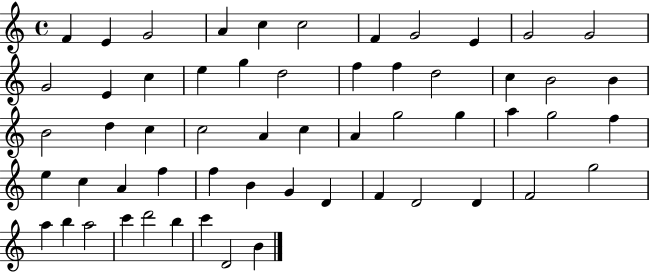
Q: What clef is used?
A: treble